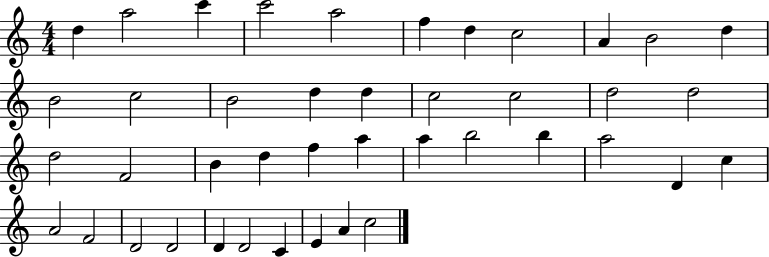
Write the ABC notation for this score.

X:1
T:
M:4/4
L:1/8
K:C
d2 a4 c'2 | c'4 a4 | f2 d2 c4 | A2 B4 d2 |
B4 c4 | B4 d2 d2 | c4 c4 | d4 d4 |
d4 F4 | B2 d2 f2 a2 | a2 b4 b2 | a4 D2 c2 |
A4 F4 | D4 D4 | D2 D4 C2 | E2 A2 c4 |]